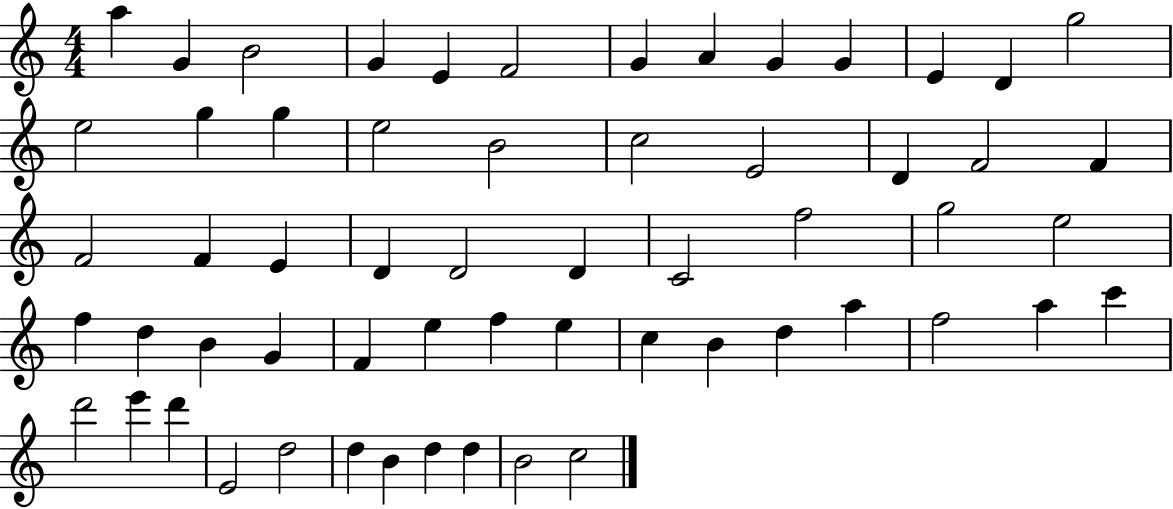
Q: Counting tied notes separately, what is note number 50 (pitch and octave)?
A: E6